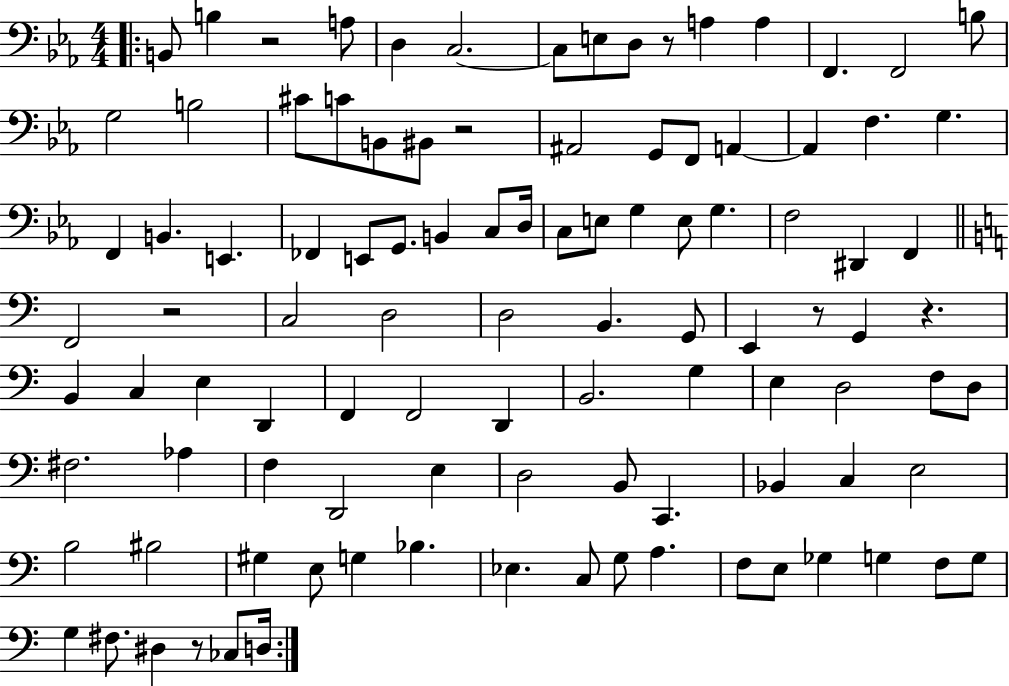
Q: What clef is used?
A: bass